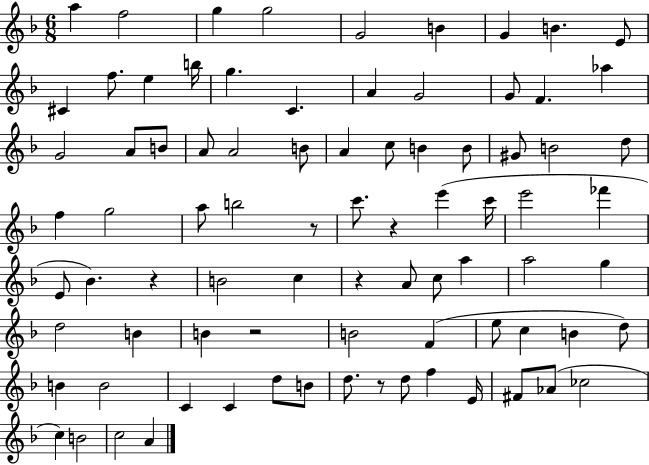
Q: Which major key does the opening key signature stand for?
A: F major